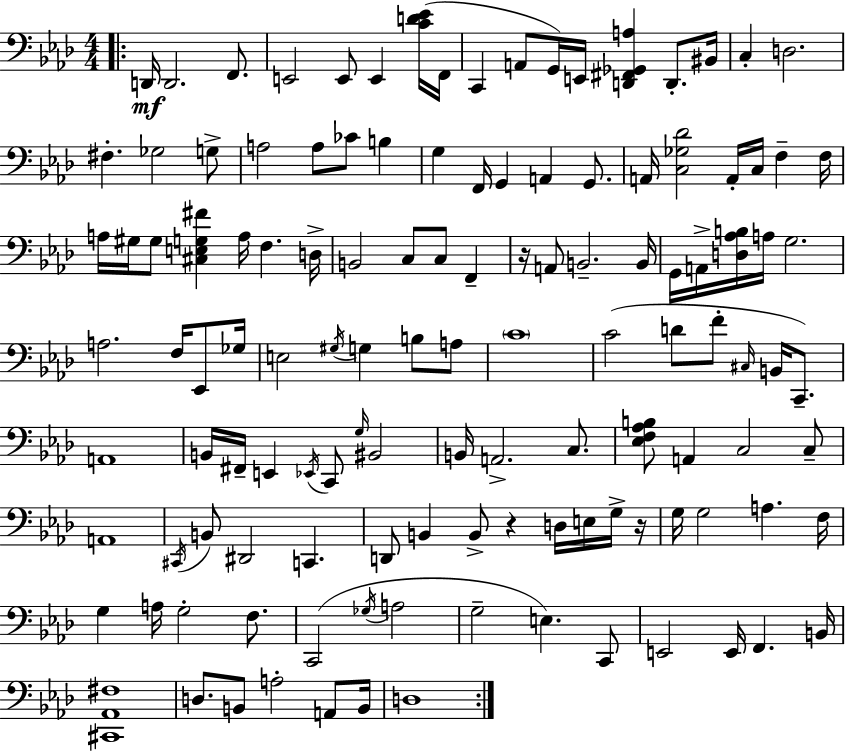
D2/s D2/h. F2/e. E2/h E2/e E2/q [C4,D4,Eb4]/s F2/s C2/q A2/e G2/s E2/s [D2,F#2,Gb2,A3]/q D2/e. B#2/s C3/q D3/h. F#3/q. Gb3/h G3/e A3/h A3/e Cb4/e B3/q G3/q F2/s G2/q A2/q G2/e. A2/s [C3,Gb3,Db4]/h A2/s C3/s F3/q F3/s A3/s G#3/s G#3/e [C#3,E3,G3,F#4]/q A3/s F3/q. D3/s B2/h C3/e C3/e F2/q R/s A2/e B2/h. B2/s G2/s A2/s [D3,Ab3,B3]/s A3/s G3/h. A3/h. F3/s Eb2/e Gb3/s E3/h {G#3/s} G3/q B3/e A3/e C4/w C4/h D4/e F4/e {C#3/s} B2/s C2/e. A2/w B2/s F#2/s E2/q {Eb2/s} C2/e {G3/s} B#2/h B2/s A2/h. C3/e. [Eb3,F3,Ab3,B3]/e A2/q C3/h C3/e A2/w {C#2/s} B2/e D#2/h C2/q. D2/e B2/q B2/e R/q D3/s E3/s G3/s R/s G3/s G3/h A3/q. F3/s G3/q A3/s G3/h F3/e. C2/h {Gb3/s} A3/h G3/h E3/q. C2/e E2/h E2/s F2/q. B2/s [C#2,Ab2,F#3]/w D3/e. B2/e A3/h A2/e B2/s D3/w